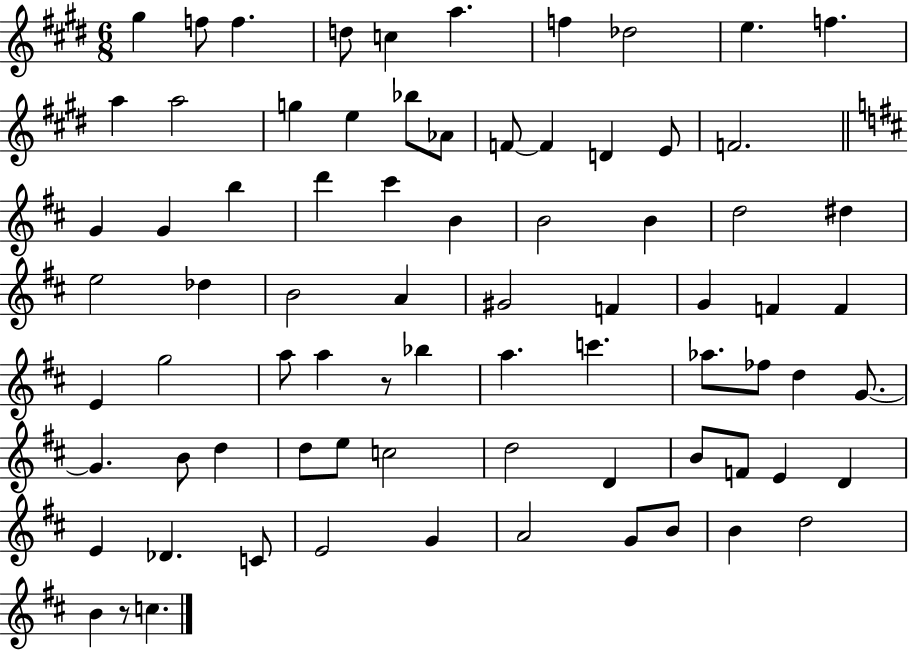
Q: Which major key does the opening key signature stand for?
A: E major